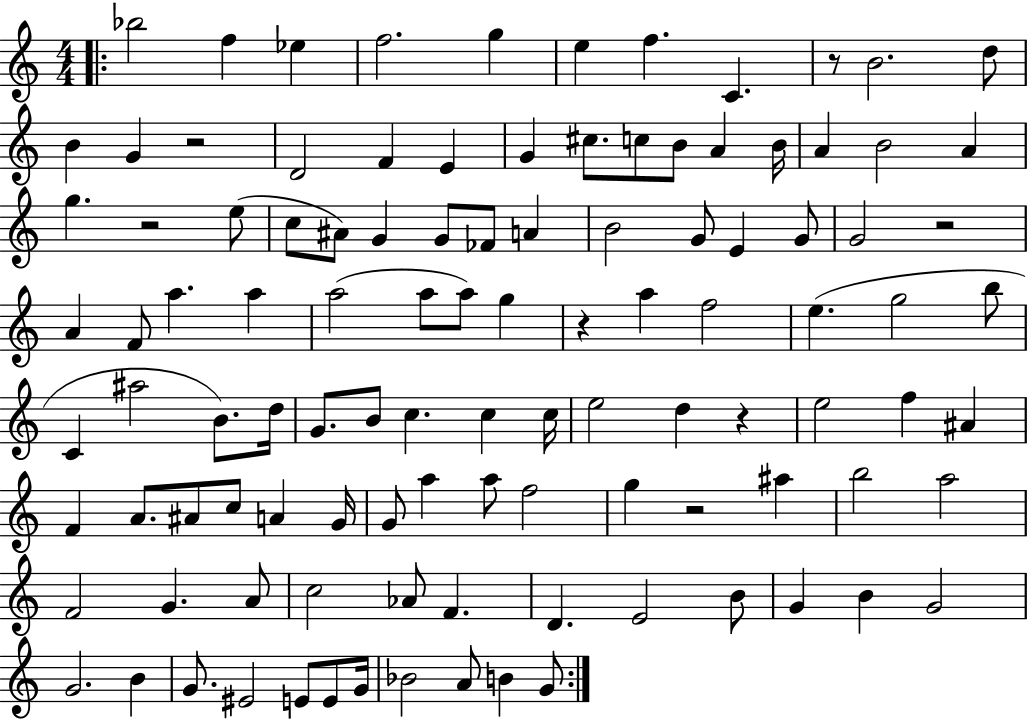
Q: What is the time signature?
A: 4/4